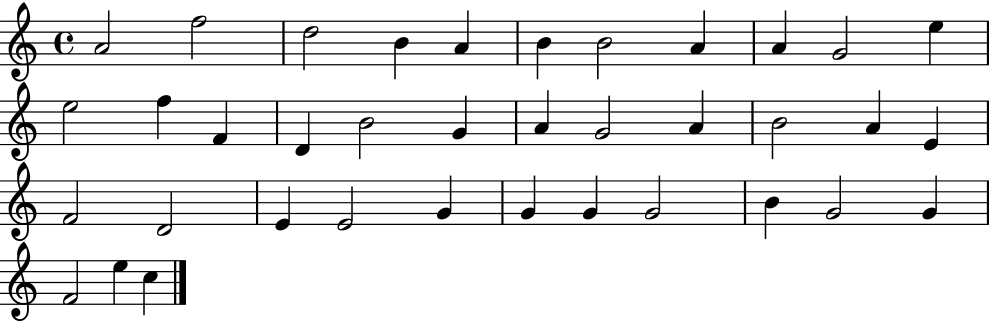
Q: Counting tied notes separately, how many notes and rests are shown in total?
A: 37